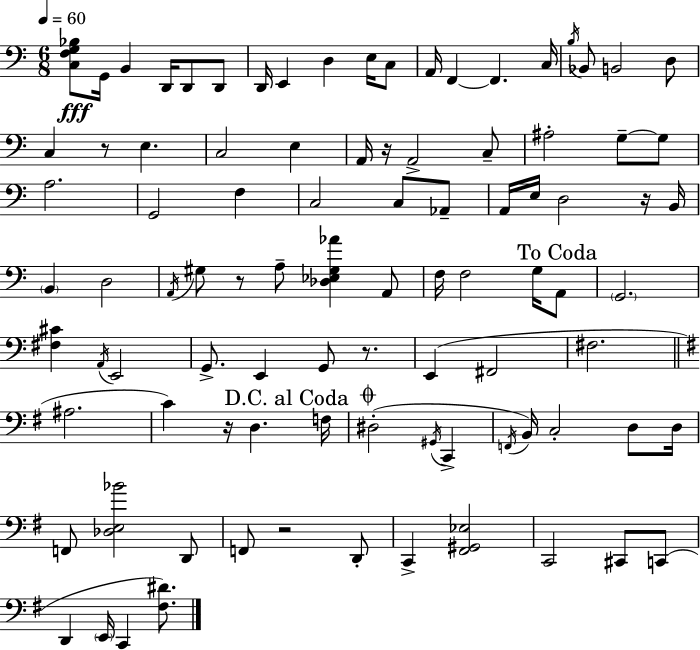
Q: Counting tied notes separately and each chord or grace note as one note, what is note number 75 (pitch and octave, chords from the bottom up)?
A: D2